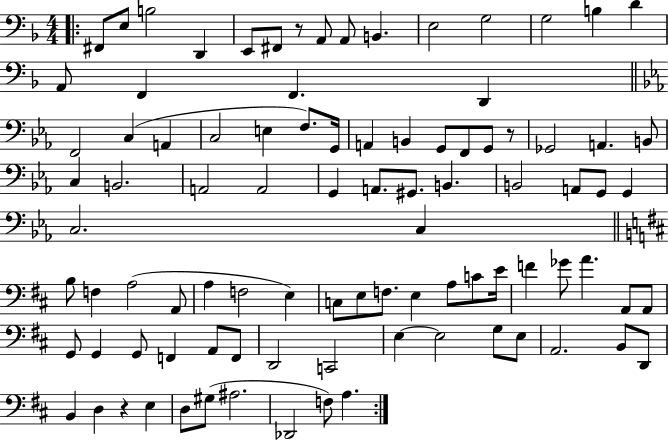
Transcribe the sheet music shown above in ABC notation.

X:1
T:
M:4/4
L:1/8
K:F clef=bass
|: ^F,, E, =B,4 D,,2 | E,, ^F,, z A,, A,, =B,,3 | E,4 G,4 | G,4 =B,2 D2 |
A,, F,,2 F,,3 D,,2 ||
K:Eb clef=bass
F,,4 (C,2 =A,,2 | C,4 =E,2 F,3/2) G,,/2 | =A,,2 =B,,2 G,, F,, G,, z | _G,,4 =A,,3 =B,, |
C,2 =B,,6 | =A,,4 =A,,4 | G,,2 =A,,3/2 ^G,,3/2 =B,,3 | =B,,4 =A,, G,, G,,2 |
C,6 C,2 ||
K:Bm clef=bass
B, =F,2 (A,4 A,, | A,2 =F,4 E,2) | =C, E, =F,3/2 E,2 A, =C E/2 | =F2 _G A3 A,, A,, |
G,, G,,2 G,, =F,,2 A,, =F,, | D,,4 =C,,4 | E,2- E,4 G, E, | A,,6 B,, D,, |
B,,2 D,2 z2 E,2 | D, (^G, ^A,6 | _D,,4 =F,) A,3 :|